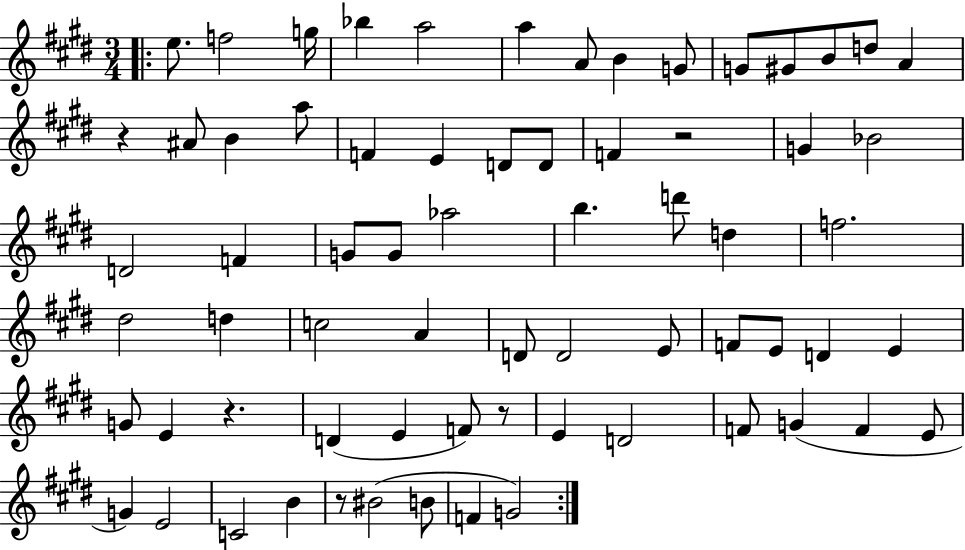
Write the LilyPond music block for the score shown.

{
  \clef treble
  \numericTimeSignature
  \time 3/4
  \key e \major
  \repeat volta 2 { \bar ".|:" e''8. f''2 g''16 | bes''4 a''2 | a''4 a'8 b'4 g'8 | g'8 gis'8 b'8 d''8 a'4 | \break r4 ais'8 b'4 a''8 | f'4 e'4 d'8 d'8 | f'4 r2 | g'4 bes'2 | \break d'2 f'4 | g'8 g'8 aes''2 | b''4. d'''8 d''4 | f''2. | \break dis''2 d''4 | c''2 a'4 | d'8 d'2 e'8 | f'8 e'8 d'4 e'4 | \break g'8 e'4 r4. | d'4( e'4 f'8) r8 | e'4 d'2 | f'8 g'4( f'4 e'8 | \break g'4) e'2 | c'2 b'4 | r8 bis'2( b'8 | f'4 g'2) | \break }
}